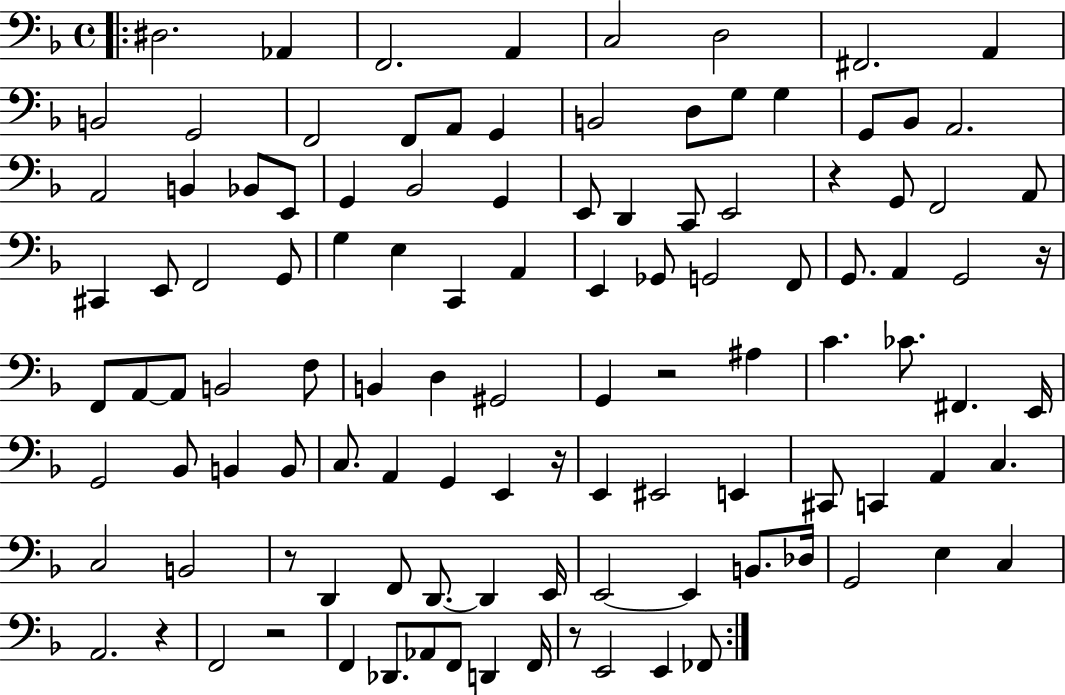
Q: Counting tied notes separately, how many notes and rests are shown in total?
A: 112